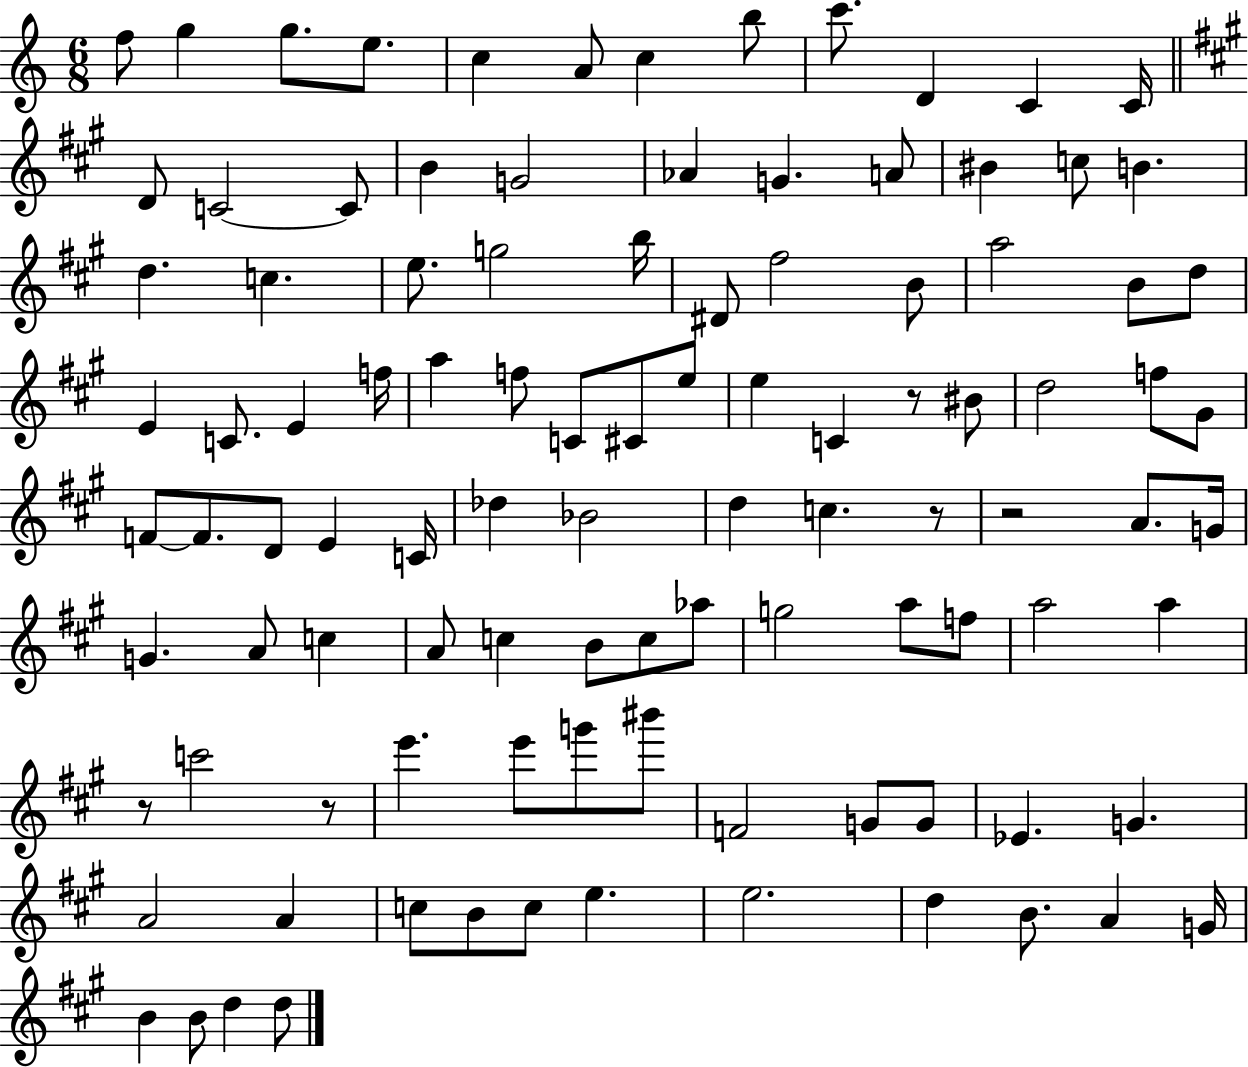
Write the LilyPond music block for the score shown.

{
  \clef treble
  \numericTimeSignature
  \time 6/8
  \key c \major
  f''8 g''4 g''8. e''8. | c''4 a'8 c''4 b''8 | c'''8. d'4 c'4 c'16 | \bar "||" \break \key a \major d'8 c'2~ c'8 | b'4 g'2 | aes'4 g'4. a'8 | bis'4 c''8 b'4. | \break d''4. c''4. | e''8. g''2 b''16 | dis'8 fis''2 b'8 | a''2 b'8 d''8 | \break e'4 c'8. e'4 f''16 | a''4 f''8 c'8 cis'8 e''8 | e''4 c'4 r8 bis'8 | d''2 f''8 gis'8 | \break f'8~ f'8. d'8 e'4 c'16 | des''4 bes'2 | d''4 c''4. r8 | r2 a'8. g'16 | \break g'4. a'8 c''4 | a'8 c''4 b'8 c''8 aes''8 | g''2 a''8 f''8 | a''2 a''4 | \break r8 c'''2 r8 | e'''4. e'''8 g'''8 bis'''8 | f'2 g'8 g'8 | ees'4. g'4. | \break a'2 a'4 | c''8 b'8 c''8 e''4. | e''2. | d''4 b'8. a'4 g'16 | \break b'4 b'8 d''4 d''8 | \bar "|."
}